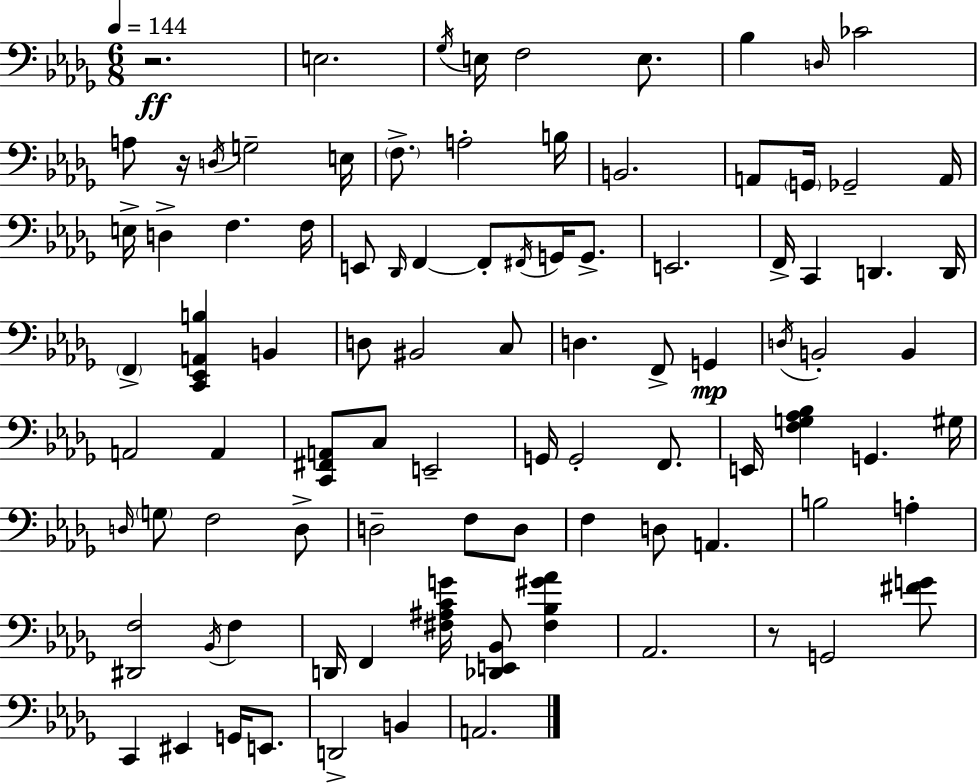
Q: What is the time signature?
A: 6/8